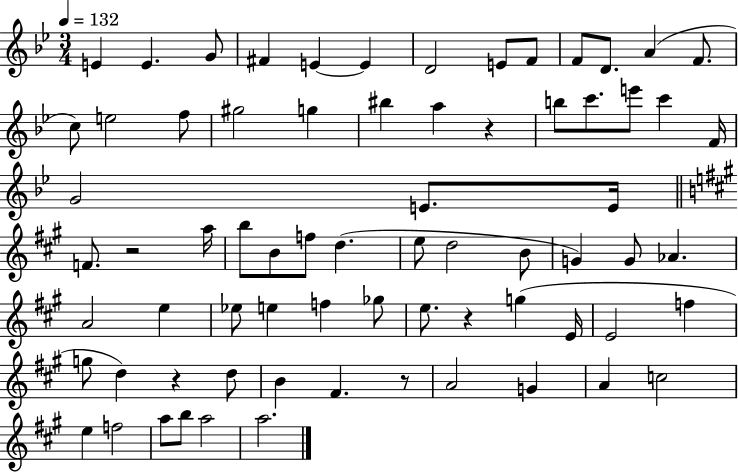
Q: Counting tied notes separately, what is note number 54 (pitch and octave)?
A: D5